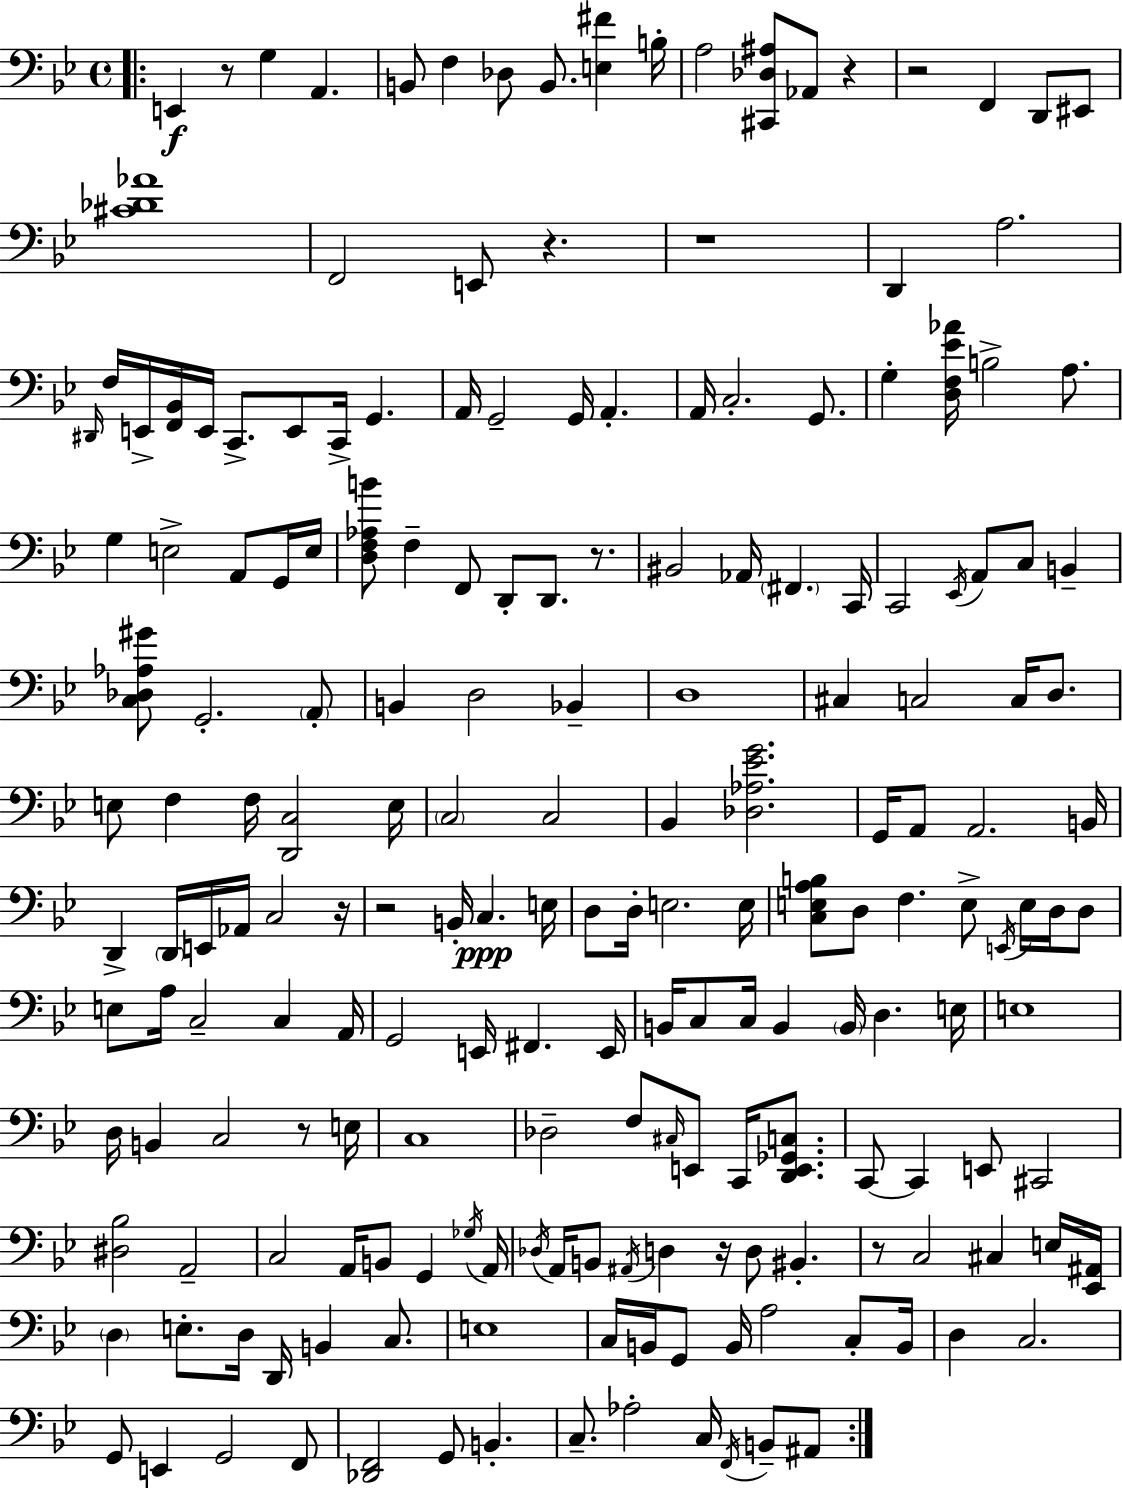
E2/q R/e G3/q A2/q. B2/e F3/q Db3/e B2/e. [E3,F#4]/q B3/s A3/h [C#2,Db3,A#3]/e Ab2/e R/q R/h F2/q D2/e E#2/e [C#4,Db4,Ab4]/w F2/h E2/e R/q. R/w D2/q A3/h. {D#2/s} F3/s E2/s [F2,Bb2]/s E2/s C2/e. E2/e C2/s G2/q. A2/s G2/h G2/s A2/q. A2/s C3/h. G2/e. G3/q [D3,F3,Eb4,Ab4]/s B3/h A3/e. G3/q E3/h A2/e G2/s E3/s [D3,F3,Ab3,B4]/e F3/q F2/e D2/e D2/e. R/e. B#2/h Ab2/s F#2/q. C2/s C2/h {Eb2/s} A2/e C3/e B2/q [C3,Db3,Ab3,G#4]/e G2/h. A2/e B2/q D3/h Bb2/q D3/w C#3/q C3/h C3/s D3/e. E3/e F3/q F3/s [D2,C3]/h E3/s C3/h C3/h Bb2/q [Db3,Ab3,Eb4,G4]/h. G2/s A2/e A2/h. B2/s D2/q D2/s E2/s Ab2/s C3/h R/s R/h B2/s C3/q. E3/s D3/e D3/s E3/h. E3/s [C3,E3,A3,B3]/e D3/e F3/q. E3/e {E2/s} E3/s D3/s D3/e E3/e A3/s C3/h C3/q A2/s G2/h E2/s F#2/q. E2/s B2/s C3/e C3/s B2/q B2/s D3/q. E3/s E3/w D3/s B2/q C3/h R/e E3/s C3/w Db3/h F3/e {C#3/s} E2/e C2/s [D2,E2,Gb2,C3]/e. C2/e C2/q E2/e C#2/h [D#3,Bb3]/h A2/h C3/h A2/s B2/e G2/q {Gb3/s} A2/s {Db3/s} A2/s B2/e {A#2/s} D3/q R/s D3/e B#2/q. R/e C3/h C#3/q E3/s [Eb2,A#2]/s D3/q E3/e. D3/s D2/s B2/q C3/e. E3/w C3/s B2/s G2/e B2/s A3/h C3/e B2/s D3/q C3/h. G2/e E2/q G2/h F2/e [Db2,F2]/h G2/e B2/q. C3/e. Ab3/h C3/s {F2/s} B2/e A#2/e